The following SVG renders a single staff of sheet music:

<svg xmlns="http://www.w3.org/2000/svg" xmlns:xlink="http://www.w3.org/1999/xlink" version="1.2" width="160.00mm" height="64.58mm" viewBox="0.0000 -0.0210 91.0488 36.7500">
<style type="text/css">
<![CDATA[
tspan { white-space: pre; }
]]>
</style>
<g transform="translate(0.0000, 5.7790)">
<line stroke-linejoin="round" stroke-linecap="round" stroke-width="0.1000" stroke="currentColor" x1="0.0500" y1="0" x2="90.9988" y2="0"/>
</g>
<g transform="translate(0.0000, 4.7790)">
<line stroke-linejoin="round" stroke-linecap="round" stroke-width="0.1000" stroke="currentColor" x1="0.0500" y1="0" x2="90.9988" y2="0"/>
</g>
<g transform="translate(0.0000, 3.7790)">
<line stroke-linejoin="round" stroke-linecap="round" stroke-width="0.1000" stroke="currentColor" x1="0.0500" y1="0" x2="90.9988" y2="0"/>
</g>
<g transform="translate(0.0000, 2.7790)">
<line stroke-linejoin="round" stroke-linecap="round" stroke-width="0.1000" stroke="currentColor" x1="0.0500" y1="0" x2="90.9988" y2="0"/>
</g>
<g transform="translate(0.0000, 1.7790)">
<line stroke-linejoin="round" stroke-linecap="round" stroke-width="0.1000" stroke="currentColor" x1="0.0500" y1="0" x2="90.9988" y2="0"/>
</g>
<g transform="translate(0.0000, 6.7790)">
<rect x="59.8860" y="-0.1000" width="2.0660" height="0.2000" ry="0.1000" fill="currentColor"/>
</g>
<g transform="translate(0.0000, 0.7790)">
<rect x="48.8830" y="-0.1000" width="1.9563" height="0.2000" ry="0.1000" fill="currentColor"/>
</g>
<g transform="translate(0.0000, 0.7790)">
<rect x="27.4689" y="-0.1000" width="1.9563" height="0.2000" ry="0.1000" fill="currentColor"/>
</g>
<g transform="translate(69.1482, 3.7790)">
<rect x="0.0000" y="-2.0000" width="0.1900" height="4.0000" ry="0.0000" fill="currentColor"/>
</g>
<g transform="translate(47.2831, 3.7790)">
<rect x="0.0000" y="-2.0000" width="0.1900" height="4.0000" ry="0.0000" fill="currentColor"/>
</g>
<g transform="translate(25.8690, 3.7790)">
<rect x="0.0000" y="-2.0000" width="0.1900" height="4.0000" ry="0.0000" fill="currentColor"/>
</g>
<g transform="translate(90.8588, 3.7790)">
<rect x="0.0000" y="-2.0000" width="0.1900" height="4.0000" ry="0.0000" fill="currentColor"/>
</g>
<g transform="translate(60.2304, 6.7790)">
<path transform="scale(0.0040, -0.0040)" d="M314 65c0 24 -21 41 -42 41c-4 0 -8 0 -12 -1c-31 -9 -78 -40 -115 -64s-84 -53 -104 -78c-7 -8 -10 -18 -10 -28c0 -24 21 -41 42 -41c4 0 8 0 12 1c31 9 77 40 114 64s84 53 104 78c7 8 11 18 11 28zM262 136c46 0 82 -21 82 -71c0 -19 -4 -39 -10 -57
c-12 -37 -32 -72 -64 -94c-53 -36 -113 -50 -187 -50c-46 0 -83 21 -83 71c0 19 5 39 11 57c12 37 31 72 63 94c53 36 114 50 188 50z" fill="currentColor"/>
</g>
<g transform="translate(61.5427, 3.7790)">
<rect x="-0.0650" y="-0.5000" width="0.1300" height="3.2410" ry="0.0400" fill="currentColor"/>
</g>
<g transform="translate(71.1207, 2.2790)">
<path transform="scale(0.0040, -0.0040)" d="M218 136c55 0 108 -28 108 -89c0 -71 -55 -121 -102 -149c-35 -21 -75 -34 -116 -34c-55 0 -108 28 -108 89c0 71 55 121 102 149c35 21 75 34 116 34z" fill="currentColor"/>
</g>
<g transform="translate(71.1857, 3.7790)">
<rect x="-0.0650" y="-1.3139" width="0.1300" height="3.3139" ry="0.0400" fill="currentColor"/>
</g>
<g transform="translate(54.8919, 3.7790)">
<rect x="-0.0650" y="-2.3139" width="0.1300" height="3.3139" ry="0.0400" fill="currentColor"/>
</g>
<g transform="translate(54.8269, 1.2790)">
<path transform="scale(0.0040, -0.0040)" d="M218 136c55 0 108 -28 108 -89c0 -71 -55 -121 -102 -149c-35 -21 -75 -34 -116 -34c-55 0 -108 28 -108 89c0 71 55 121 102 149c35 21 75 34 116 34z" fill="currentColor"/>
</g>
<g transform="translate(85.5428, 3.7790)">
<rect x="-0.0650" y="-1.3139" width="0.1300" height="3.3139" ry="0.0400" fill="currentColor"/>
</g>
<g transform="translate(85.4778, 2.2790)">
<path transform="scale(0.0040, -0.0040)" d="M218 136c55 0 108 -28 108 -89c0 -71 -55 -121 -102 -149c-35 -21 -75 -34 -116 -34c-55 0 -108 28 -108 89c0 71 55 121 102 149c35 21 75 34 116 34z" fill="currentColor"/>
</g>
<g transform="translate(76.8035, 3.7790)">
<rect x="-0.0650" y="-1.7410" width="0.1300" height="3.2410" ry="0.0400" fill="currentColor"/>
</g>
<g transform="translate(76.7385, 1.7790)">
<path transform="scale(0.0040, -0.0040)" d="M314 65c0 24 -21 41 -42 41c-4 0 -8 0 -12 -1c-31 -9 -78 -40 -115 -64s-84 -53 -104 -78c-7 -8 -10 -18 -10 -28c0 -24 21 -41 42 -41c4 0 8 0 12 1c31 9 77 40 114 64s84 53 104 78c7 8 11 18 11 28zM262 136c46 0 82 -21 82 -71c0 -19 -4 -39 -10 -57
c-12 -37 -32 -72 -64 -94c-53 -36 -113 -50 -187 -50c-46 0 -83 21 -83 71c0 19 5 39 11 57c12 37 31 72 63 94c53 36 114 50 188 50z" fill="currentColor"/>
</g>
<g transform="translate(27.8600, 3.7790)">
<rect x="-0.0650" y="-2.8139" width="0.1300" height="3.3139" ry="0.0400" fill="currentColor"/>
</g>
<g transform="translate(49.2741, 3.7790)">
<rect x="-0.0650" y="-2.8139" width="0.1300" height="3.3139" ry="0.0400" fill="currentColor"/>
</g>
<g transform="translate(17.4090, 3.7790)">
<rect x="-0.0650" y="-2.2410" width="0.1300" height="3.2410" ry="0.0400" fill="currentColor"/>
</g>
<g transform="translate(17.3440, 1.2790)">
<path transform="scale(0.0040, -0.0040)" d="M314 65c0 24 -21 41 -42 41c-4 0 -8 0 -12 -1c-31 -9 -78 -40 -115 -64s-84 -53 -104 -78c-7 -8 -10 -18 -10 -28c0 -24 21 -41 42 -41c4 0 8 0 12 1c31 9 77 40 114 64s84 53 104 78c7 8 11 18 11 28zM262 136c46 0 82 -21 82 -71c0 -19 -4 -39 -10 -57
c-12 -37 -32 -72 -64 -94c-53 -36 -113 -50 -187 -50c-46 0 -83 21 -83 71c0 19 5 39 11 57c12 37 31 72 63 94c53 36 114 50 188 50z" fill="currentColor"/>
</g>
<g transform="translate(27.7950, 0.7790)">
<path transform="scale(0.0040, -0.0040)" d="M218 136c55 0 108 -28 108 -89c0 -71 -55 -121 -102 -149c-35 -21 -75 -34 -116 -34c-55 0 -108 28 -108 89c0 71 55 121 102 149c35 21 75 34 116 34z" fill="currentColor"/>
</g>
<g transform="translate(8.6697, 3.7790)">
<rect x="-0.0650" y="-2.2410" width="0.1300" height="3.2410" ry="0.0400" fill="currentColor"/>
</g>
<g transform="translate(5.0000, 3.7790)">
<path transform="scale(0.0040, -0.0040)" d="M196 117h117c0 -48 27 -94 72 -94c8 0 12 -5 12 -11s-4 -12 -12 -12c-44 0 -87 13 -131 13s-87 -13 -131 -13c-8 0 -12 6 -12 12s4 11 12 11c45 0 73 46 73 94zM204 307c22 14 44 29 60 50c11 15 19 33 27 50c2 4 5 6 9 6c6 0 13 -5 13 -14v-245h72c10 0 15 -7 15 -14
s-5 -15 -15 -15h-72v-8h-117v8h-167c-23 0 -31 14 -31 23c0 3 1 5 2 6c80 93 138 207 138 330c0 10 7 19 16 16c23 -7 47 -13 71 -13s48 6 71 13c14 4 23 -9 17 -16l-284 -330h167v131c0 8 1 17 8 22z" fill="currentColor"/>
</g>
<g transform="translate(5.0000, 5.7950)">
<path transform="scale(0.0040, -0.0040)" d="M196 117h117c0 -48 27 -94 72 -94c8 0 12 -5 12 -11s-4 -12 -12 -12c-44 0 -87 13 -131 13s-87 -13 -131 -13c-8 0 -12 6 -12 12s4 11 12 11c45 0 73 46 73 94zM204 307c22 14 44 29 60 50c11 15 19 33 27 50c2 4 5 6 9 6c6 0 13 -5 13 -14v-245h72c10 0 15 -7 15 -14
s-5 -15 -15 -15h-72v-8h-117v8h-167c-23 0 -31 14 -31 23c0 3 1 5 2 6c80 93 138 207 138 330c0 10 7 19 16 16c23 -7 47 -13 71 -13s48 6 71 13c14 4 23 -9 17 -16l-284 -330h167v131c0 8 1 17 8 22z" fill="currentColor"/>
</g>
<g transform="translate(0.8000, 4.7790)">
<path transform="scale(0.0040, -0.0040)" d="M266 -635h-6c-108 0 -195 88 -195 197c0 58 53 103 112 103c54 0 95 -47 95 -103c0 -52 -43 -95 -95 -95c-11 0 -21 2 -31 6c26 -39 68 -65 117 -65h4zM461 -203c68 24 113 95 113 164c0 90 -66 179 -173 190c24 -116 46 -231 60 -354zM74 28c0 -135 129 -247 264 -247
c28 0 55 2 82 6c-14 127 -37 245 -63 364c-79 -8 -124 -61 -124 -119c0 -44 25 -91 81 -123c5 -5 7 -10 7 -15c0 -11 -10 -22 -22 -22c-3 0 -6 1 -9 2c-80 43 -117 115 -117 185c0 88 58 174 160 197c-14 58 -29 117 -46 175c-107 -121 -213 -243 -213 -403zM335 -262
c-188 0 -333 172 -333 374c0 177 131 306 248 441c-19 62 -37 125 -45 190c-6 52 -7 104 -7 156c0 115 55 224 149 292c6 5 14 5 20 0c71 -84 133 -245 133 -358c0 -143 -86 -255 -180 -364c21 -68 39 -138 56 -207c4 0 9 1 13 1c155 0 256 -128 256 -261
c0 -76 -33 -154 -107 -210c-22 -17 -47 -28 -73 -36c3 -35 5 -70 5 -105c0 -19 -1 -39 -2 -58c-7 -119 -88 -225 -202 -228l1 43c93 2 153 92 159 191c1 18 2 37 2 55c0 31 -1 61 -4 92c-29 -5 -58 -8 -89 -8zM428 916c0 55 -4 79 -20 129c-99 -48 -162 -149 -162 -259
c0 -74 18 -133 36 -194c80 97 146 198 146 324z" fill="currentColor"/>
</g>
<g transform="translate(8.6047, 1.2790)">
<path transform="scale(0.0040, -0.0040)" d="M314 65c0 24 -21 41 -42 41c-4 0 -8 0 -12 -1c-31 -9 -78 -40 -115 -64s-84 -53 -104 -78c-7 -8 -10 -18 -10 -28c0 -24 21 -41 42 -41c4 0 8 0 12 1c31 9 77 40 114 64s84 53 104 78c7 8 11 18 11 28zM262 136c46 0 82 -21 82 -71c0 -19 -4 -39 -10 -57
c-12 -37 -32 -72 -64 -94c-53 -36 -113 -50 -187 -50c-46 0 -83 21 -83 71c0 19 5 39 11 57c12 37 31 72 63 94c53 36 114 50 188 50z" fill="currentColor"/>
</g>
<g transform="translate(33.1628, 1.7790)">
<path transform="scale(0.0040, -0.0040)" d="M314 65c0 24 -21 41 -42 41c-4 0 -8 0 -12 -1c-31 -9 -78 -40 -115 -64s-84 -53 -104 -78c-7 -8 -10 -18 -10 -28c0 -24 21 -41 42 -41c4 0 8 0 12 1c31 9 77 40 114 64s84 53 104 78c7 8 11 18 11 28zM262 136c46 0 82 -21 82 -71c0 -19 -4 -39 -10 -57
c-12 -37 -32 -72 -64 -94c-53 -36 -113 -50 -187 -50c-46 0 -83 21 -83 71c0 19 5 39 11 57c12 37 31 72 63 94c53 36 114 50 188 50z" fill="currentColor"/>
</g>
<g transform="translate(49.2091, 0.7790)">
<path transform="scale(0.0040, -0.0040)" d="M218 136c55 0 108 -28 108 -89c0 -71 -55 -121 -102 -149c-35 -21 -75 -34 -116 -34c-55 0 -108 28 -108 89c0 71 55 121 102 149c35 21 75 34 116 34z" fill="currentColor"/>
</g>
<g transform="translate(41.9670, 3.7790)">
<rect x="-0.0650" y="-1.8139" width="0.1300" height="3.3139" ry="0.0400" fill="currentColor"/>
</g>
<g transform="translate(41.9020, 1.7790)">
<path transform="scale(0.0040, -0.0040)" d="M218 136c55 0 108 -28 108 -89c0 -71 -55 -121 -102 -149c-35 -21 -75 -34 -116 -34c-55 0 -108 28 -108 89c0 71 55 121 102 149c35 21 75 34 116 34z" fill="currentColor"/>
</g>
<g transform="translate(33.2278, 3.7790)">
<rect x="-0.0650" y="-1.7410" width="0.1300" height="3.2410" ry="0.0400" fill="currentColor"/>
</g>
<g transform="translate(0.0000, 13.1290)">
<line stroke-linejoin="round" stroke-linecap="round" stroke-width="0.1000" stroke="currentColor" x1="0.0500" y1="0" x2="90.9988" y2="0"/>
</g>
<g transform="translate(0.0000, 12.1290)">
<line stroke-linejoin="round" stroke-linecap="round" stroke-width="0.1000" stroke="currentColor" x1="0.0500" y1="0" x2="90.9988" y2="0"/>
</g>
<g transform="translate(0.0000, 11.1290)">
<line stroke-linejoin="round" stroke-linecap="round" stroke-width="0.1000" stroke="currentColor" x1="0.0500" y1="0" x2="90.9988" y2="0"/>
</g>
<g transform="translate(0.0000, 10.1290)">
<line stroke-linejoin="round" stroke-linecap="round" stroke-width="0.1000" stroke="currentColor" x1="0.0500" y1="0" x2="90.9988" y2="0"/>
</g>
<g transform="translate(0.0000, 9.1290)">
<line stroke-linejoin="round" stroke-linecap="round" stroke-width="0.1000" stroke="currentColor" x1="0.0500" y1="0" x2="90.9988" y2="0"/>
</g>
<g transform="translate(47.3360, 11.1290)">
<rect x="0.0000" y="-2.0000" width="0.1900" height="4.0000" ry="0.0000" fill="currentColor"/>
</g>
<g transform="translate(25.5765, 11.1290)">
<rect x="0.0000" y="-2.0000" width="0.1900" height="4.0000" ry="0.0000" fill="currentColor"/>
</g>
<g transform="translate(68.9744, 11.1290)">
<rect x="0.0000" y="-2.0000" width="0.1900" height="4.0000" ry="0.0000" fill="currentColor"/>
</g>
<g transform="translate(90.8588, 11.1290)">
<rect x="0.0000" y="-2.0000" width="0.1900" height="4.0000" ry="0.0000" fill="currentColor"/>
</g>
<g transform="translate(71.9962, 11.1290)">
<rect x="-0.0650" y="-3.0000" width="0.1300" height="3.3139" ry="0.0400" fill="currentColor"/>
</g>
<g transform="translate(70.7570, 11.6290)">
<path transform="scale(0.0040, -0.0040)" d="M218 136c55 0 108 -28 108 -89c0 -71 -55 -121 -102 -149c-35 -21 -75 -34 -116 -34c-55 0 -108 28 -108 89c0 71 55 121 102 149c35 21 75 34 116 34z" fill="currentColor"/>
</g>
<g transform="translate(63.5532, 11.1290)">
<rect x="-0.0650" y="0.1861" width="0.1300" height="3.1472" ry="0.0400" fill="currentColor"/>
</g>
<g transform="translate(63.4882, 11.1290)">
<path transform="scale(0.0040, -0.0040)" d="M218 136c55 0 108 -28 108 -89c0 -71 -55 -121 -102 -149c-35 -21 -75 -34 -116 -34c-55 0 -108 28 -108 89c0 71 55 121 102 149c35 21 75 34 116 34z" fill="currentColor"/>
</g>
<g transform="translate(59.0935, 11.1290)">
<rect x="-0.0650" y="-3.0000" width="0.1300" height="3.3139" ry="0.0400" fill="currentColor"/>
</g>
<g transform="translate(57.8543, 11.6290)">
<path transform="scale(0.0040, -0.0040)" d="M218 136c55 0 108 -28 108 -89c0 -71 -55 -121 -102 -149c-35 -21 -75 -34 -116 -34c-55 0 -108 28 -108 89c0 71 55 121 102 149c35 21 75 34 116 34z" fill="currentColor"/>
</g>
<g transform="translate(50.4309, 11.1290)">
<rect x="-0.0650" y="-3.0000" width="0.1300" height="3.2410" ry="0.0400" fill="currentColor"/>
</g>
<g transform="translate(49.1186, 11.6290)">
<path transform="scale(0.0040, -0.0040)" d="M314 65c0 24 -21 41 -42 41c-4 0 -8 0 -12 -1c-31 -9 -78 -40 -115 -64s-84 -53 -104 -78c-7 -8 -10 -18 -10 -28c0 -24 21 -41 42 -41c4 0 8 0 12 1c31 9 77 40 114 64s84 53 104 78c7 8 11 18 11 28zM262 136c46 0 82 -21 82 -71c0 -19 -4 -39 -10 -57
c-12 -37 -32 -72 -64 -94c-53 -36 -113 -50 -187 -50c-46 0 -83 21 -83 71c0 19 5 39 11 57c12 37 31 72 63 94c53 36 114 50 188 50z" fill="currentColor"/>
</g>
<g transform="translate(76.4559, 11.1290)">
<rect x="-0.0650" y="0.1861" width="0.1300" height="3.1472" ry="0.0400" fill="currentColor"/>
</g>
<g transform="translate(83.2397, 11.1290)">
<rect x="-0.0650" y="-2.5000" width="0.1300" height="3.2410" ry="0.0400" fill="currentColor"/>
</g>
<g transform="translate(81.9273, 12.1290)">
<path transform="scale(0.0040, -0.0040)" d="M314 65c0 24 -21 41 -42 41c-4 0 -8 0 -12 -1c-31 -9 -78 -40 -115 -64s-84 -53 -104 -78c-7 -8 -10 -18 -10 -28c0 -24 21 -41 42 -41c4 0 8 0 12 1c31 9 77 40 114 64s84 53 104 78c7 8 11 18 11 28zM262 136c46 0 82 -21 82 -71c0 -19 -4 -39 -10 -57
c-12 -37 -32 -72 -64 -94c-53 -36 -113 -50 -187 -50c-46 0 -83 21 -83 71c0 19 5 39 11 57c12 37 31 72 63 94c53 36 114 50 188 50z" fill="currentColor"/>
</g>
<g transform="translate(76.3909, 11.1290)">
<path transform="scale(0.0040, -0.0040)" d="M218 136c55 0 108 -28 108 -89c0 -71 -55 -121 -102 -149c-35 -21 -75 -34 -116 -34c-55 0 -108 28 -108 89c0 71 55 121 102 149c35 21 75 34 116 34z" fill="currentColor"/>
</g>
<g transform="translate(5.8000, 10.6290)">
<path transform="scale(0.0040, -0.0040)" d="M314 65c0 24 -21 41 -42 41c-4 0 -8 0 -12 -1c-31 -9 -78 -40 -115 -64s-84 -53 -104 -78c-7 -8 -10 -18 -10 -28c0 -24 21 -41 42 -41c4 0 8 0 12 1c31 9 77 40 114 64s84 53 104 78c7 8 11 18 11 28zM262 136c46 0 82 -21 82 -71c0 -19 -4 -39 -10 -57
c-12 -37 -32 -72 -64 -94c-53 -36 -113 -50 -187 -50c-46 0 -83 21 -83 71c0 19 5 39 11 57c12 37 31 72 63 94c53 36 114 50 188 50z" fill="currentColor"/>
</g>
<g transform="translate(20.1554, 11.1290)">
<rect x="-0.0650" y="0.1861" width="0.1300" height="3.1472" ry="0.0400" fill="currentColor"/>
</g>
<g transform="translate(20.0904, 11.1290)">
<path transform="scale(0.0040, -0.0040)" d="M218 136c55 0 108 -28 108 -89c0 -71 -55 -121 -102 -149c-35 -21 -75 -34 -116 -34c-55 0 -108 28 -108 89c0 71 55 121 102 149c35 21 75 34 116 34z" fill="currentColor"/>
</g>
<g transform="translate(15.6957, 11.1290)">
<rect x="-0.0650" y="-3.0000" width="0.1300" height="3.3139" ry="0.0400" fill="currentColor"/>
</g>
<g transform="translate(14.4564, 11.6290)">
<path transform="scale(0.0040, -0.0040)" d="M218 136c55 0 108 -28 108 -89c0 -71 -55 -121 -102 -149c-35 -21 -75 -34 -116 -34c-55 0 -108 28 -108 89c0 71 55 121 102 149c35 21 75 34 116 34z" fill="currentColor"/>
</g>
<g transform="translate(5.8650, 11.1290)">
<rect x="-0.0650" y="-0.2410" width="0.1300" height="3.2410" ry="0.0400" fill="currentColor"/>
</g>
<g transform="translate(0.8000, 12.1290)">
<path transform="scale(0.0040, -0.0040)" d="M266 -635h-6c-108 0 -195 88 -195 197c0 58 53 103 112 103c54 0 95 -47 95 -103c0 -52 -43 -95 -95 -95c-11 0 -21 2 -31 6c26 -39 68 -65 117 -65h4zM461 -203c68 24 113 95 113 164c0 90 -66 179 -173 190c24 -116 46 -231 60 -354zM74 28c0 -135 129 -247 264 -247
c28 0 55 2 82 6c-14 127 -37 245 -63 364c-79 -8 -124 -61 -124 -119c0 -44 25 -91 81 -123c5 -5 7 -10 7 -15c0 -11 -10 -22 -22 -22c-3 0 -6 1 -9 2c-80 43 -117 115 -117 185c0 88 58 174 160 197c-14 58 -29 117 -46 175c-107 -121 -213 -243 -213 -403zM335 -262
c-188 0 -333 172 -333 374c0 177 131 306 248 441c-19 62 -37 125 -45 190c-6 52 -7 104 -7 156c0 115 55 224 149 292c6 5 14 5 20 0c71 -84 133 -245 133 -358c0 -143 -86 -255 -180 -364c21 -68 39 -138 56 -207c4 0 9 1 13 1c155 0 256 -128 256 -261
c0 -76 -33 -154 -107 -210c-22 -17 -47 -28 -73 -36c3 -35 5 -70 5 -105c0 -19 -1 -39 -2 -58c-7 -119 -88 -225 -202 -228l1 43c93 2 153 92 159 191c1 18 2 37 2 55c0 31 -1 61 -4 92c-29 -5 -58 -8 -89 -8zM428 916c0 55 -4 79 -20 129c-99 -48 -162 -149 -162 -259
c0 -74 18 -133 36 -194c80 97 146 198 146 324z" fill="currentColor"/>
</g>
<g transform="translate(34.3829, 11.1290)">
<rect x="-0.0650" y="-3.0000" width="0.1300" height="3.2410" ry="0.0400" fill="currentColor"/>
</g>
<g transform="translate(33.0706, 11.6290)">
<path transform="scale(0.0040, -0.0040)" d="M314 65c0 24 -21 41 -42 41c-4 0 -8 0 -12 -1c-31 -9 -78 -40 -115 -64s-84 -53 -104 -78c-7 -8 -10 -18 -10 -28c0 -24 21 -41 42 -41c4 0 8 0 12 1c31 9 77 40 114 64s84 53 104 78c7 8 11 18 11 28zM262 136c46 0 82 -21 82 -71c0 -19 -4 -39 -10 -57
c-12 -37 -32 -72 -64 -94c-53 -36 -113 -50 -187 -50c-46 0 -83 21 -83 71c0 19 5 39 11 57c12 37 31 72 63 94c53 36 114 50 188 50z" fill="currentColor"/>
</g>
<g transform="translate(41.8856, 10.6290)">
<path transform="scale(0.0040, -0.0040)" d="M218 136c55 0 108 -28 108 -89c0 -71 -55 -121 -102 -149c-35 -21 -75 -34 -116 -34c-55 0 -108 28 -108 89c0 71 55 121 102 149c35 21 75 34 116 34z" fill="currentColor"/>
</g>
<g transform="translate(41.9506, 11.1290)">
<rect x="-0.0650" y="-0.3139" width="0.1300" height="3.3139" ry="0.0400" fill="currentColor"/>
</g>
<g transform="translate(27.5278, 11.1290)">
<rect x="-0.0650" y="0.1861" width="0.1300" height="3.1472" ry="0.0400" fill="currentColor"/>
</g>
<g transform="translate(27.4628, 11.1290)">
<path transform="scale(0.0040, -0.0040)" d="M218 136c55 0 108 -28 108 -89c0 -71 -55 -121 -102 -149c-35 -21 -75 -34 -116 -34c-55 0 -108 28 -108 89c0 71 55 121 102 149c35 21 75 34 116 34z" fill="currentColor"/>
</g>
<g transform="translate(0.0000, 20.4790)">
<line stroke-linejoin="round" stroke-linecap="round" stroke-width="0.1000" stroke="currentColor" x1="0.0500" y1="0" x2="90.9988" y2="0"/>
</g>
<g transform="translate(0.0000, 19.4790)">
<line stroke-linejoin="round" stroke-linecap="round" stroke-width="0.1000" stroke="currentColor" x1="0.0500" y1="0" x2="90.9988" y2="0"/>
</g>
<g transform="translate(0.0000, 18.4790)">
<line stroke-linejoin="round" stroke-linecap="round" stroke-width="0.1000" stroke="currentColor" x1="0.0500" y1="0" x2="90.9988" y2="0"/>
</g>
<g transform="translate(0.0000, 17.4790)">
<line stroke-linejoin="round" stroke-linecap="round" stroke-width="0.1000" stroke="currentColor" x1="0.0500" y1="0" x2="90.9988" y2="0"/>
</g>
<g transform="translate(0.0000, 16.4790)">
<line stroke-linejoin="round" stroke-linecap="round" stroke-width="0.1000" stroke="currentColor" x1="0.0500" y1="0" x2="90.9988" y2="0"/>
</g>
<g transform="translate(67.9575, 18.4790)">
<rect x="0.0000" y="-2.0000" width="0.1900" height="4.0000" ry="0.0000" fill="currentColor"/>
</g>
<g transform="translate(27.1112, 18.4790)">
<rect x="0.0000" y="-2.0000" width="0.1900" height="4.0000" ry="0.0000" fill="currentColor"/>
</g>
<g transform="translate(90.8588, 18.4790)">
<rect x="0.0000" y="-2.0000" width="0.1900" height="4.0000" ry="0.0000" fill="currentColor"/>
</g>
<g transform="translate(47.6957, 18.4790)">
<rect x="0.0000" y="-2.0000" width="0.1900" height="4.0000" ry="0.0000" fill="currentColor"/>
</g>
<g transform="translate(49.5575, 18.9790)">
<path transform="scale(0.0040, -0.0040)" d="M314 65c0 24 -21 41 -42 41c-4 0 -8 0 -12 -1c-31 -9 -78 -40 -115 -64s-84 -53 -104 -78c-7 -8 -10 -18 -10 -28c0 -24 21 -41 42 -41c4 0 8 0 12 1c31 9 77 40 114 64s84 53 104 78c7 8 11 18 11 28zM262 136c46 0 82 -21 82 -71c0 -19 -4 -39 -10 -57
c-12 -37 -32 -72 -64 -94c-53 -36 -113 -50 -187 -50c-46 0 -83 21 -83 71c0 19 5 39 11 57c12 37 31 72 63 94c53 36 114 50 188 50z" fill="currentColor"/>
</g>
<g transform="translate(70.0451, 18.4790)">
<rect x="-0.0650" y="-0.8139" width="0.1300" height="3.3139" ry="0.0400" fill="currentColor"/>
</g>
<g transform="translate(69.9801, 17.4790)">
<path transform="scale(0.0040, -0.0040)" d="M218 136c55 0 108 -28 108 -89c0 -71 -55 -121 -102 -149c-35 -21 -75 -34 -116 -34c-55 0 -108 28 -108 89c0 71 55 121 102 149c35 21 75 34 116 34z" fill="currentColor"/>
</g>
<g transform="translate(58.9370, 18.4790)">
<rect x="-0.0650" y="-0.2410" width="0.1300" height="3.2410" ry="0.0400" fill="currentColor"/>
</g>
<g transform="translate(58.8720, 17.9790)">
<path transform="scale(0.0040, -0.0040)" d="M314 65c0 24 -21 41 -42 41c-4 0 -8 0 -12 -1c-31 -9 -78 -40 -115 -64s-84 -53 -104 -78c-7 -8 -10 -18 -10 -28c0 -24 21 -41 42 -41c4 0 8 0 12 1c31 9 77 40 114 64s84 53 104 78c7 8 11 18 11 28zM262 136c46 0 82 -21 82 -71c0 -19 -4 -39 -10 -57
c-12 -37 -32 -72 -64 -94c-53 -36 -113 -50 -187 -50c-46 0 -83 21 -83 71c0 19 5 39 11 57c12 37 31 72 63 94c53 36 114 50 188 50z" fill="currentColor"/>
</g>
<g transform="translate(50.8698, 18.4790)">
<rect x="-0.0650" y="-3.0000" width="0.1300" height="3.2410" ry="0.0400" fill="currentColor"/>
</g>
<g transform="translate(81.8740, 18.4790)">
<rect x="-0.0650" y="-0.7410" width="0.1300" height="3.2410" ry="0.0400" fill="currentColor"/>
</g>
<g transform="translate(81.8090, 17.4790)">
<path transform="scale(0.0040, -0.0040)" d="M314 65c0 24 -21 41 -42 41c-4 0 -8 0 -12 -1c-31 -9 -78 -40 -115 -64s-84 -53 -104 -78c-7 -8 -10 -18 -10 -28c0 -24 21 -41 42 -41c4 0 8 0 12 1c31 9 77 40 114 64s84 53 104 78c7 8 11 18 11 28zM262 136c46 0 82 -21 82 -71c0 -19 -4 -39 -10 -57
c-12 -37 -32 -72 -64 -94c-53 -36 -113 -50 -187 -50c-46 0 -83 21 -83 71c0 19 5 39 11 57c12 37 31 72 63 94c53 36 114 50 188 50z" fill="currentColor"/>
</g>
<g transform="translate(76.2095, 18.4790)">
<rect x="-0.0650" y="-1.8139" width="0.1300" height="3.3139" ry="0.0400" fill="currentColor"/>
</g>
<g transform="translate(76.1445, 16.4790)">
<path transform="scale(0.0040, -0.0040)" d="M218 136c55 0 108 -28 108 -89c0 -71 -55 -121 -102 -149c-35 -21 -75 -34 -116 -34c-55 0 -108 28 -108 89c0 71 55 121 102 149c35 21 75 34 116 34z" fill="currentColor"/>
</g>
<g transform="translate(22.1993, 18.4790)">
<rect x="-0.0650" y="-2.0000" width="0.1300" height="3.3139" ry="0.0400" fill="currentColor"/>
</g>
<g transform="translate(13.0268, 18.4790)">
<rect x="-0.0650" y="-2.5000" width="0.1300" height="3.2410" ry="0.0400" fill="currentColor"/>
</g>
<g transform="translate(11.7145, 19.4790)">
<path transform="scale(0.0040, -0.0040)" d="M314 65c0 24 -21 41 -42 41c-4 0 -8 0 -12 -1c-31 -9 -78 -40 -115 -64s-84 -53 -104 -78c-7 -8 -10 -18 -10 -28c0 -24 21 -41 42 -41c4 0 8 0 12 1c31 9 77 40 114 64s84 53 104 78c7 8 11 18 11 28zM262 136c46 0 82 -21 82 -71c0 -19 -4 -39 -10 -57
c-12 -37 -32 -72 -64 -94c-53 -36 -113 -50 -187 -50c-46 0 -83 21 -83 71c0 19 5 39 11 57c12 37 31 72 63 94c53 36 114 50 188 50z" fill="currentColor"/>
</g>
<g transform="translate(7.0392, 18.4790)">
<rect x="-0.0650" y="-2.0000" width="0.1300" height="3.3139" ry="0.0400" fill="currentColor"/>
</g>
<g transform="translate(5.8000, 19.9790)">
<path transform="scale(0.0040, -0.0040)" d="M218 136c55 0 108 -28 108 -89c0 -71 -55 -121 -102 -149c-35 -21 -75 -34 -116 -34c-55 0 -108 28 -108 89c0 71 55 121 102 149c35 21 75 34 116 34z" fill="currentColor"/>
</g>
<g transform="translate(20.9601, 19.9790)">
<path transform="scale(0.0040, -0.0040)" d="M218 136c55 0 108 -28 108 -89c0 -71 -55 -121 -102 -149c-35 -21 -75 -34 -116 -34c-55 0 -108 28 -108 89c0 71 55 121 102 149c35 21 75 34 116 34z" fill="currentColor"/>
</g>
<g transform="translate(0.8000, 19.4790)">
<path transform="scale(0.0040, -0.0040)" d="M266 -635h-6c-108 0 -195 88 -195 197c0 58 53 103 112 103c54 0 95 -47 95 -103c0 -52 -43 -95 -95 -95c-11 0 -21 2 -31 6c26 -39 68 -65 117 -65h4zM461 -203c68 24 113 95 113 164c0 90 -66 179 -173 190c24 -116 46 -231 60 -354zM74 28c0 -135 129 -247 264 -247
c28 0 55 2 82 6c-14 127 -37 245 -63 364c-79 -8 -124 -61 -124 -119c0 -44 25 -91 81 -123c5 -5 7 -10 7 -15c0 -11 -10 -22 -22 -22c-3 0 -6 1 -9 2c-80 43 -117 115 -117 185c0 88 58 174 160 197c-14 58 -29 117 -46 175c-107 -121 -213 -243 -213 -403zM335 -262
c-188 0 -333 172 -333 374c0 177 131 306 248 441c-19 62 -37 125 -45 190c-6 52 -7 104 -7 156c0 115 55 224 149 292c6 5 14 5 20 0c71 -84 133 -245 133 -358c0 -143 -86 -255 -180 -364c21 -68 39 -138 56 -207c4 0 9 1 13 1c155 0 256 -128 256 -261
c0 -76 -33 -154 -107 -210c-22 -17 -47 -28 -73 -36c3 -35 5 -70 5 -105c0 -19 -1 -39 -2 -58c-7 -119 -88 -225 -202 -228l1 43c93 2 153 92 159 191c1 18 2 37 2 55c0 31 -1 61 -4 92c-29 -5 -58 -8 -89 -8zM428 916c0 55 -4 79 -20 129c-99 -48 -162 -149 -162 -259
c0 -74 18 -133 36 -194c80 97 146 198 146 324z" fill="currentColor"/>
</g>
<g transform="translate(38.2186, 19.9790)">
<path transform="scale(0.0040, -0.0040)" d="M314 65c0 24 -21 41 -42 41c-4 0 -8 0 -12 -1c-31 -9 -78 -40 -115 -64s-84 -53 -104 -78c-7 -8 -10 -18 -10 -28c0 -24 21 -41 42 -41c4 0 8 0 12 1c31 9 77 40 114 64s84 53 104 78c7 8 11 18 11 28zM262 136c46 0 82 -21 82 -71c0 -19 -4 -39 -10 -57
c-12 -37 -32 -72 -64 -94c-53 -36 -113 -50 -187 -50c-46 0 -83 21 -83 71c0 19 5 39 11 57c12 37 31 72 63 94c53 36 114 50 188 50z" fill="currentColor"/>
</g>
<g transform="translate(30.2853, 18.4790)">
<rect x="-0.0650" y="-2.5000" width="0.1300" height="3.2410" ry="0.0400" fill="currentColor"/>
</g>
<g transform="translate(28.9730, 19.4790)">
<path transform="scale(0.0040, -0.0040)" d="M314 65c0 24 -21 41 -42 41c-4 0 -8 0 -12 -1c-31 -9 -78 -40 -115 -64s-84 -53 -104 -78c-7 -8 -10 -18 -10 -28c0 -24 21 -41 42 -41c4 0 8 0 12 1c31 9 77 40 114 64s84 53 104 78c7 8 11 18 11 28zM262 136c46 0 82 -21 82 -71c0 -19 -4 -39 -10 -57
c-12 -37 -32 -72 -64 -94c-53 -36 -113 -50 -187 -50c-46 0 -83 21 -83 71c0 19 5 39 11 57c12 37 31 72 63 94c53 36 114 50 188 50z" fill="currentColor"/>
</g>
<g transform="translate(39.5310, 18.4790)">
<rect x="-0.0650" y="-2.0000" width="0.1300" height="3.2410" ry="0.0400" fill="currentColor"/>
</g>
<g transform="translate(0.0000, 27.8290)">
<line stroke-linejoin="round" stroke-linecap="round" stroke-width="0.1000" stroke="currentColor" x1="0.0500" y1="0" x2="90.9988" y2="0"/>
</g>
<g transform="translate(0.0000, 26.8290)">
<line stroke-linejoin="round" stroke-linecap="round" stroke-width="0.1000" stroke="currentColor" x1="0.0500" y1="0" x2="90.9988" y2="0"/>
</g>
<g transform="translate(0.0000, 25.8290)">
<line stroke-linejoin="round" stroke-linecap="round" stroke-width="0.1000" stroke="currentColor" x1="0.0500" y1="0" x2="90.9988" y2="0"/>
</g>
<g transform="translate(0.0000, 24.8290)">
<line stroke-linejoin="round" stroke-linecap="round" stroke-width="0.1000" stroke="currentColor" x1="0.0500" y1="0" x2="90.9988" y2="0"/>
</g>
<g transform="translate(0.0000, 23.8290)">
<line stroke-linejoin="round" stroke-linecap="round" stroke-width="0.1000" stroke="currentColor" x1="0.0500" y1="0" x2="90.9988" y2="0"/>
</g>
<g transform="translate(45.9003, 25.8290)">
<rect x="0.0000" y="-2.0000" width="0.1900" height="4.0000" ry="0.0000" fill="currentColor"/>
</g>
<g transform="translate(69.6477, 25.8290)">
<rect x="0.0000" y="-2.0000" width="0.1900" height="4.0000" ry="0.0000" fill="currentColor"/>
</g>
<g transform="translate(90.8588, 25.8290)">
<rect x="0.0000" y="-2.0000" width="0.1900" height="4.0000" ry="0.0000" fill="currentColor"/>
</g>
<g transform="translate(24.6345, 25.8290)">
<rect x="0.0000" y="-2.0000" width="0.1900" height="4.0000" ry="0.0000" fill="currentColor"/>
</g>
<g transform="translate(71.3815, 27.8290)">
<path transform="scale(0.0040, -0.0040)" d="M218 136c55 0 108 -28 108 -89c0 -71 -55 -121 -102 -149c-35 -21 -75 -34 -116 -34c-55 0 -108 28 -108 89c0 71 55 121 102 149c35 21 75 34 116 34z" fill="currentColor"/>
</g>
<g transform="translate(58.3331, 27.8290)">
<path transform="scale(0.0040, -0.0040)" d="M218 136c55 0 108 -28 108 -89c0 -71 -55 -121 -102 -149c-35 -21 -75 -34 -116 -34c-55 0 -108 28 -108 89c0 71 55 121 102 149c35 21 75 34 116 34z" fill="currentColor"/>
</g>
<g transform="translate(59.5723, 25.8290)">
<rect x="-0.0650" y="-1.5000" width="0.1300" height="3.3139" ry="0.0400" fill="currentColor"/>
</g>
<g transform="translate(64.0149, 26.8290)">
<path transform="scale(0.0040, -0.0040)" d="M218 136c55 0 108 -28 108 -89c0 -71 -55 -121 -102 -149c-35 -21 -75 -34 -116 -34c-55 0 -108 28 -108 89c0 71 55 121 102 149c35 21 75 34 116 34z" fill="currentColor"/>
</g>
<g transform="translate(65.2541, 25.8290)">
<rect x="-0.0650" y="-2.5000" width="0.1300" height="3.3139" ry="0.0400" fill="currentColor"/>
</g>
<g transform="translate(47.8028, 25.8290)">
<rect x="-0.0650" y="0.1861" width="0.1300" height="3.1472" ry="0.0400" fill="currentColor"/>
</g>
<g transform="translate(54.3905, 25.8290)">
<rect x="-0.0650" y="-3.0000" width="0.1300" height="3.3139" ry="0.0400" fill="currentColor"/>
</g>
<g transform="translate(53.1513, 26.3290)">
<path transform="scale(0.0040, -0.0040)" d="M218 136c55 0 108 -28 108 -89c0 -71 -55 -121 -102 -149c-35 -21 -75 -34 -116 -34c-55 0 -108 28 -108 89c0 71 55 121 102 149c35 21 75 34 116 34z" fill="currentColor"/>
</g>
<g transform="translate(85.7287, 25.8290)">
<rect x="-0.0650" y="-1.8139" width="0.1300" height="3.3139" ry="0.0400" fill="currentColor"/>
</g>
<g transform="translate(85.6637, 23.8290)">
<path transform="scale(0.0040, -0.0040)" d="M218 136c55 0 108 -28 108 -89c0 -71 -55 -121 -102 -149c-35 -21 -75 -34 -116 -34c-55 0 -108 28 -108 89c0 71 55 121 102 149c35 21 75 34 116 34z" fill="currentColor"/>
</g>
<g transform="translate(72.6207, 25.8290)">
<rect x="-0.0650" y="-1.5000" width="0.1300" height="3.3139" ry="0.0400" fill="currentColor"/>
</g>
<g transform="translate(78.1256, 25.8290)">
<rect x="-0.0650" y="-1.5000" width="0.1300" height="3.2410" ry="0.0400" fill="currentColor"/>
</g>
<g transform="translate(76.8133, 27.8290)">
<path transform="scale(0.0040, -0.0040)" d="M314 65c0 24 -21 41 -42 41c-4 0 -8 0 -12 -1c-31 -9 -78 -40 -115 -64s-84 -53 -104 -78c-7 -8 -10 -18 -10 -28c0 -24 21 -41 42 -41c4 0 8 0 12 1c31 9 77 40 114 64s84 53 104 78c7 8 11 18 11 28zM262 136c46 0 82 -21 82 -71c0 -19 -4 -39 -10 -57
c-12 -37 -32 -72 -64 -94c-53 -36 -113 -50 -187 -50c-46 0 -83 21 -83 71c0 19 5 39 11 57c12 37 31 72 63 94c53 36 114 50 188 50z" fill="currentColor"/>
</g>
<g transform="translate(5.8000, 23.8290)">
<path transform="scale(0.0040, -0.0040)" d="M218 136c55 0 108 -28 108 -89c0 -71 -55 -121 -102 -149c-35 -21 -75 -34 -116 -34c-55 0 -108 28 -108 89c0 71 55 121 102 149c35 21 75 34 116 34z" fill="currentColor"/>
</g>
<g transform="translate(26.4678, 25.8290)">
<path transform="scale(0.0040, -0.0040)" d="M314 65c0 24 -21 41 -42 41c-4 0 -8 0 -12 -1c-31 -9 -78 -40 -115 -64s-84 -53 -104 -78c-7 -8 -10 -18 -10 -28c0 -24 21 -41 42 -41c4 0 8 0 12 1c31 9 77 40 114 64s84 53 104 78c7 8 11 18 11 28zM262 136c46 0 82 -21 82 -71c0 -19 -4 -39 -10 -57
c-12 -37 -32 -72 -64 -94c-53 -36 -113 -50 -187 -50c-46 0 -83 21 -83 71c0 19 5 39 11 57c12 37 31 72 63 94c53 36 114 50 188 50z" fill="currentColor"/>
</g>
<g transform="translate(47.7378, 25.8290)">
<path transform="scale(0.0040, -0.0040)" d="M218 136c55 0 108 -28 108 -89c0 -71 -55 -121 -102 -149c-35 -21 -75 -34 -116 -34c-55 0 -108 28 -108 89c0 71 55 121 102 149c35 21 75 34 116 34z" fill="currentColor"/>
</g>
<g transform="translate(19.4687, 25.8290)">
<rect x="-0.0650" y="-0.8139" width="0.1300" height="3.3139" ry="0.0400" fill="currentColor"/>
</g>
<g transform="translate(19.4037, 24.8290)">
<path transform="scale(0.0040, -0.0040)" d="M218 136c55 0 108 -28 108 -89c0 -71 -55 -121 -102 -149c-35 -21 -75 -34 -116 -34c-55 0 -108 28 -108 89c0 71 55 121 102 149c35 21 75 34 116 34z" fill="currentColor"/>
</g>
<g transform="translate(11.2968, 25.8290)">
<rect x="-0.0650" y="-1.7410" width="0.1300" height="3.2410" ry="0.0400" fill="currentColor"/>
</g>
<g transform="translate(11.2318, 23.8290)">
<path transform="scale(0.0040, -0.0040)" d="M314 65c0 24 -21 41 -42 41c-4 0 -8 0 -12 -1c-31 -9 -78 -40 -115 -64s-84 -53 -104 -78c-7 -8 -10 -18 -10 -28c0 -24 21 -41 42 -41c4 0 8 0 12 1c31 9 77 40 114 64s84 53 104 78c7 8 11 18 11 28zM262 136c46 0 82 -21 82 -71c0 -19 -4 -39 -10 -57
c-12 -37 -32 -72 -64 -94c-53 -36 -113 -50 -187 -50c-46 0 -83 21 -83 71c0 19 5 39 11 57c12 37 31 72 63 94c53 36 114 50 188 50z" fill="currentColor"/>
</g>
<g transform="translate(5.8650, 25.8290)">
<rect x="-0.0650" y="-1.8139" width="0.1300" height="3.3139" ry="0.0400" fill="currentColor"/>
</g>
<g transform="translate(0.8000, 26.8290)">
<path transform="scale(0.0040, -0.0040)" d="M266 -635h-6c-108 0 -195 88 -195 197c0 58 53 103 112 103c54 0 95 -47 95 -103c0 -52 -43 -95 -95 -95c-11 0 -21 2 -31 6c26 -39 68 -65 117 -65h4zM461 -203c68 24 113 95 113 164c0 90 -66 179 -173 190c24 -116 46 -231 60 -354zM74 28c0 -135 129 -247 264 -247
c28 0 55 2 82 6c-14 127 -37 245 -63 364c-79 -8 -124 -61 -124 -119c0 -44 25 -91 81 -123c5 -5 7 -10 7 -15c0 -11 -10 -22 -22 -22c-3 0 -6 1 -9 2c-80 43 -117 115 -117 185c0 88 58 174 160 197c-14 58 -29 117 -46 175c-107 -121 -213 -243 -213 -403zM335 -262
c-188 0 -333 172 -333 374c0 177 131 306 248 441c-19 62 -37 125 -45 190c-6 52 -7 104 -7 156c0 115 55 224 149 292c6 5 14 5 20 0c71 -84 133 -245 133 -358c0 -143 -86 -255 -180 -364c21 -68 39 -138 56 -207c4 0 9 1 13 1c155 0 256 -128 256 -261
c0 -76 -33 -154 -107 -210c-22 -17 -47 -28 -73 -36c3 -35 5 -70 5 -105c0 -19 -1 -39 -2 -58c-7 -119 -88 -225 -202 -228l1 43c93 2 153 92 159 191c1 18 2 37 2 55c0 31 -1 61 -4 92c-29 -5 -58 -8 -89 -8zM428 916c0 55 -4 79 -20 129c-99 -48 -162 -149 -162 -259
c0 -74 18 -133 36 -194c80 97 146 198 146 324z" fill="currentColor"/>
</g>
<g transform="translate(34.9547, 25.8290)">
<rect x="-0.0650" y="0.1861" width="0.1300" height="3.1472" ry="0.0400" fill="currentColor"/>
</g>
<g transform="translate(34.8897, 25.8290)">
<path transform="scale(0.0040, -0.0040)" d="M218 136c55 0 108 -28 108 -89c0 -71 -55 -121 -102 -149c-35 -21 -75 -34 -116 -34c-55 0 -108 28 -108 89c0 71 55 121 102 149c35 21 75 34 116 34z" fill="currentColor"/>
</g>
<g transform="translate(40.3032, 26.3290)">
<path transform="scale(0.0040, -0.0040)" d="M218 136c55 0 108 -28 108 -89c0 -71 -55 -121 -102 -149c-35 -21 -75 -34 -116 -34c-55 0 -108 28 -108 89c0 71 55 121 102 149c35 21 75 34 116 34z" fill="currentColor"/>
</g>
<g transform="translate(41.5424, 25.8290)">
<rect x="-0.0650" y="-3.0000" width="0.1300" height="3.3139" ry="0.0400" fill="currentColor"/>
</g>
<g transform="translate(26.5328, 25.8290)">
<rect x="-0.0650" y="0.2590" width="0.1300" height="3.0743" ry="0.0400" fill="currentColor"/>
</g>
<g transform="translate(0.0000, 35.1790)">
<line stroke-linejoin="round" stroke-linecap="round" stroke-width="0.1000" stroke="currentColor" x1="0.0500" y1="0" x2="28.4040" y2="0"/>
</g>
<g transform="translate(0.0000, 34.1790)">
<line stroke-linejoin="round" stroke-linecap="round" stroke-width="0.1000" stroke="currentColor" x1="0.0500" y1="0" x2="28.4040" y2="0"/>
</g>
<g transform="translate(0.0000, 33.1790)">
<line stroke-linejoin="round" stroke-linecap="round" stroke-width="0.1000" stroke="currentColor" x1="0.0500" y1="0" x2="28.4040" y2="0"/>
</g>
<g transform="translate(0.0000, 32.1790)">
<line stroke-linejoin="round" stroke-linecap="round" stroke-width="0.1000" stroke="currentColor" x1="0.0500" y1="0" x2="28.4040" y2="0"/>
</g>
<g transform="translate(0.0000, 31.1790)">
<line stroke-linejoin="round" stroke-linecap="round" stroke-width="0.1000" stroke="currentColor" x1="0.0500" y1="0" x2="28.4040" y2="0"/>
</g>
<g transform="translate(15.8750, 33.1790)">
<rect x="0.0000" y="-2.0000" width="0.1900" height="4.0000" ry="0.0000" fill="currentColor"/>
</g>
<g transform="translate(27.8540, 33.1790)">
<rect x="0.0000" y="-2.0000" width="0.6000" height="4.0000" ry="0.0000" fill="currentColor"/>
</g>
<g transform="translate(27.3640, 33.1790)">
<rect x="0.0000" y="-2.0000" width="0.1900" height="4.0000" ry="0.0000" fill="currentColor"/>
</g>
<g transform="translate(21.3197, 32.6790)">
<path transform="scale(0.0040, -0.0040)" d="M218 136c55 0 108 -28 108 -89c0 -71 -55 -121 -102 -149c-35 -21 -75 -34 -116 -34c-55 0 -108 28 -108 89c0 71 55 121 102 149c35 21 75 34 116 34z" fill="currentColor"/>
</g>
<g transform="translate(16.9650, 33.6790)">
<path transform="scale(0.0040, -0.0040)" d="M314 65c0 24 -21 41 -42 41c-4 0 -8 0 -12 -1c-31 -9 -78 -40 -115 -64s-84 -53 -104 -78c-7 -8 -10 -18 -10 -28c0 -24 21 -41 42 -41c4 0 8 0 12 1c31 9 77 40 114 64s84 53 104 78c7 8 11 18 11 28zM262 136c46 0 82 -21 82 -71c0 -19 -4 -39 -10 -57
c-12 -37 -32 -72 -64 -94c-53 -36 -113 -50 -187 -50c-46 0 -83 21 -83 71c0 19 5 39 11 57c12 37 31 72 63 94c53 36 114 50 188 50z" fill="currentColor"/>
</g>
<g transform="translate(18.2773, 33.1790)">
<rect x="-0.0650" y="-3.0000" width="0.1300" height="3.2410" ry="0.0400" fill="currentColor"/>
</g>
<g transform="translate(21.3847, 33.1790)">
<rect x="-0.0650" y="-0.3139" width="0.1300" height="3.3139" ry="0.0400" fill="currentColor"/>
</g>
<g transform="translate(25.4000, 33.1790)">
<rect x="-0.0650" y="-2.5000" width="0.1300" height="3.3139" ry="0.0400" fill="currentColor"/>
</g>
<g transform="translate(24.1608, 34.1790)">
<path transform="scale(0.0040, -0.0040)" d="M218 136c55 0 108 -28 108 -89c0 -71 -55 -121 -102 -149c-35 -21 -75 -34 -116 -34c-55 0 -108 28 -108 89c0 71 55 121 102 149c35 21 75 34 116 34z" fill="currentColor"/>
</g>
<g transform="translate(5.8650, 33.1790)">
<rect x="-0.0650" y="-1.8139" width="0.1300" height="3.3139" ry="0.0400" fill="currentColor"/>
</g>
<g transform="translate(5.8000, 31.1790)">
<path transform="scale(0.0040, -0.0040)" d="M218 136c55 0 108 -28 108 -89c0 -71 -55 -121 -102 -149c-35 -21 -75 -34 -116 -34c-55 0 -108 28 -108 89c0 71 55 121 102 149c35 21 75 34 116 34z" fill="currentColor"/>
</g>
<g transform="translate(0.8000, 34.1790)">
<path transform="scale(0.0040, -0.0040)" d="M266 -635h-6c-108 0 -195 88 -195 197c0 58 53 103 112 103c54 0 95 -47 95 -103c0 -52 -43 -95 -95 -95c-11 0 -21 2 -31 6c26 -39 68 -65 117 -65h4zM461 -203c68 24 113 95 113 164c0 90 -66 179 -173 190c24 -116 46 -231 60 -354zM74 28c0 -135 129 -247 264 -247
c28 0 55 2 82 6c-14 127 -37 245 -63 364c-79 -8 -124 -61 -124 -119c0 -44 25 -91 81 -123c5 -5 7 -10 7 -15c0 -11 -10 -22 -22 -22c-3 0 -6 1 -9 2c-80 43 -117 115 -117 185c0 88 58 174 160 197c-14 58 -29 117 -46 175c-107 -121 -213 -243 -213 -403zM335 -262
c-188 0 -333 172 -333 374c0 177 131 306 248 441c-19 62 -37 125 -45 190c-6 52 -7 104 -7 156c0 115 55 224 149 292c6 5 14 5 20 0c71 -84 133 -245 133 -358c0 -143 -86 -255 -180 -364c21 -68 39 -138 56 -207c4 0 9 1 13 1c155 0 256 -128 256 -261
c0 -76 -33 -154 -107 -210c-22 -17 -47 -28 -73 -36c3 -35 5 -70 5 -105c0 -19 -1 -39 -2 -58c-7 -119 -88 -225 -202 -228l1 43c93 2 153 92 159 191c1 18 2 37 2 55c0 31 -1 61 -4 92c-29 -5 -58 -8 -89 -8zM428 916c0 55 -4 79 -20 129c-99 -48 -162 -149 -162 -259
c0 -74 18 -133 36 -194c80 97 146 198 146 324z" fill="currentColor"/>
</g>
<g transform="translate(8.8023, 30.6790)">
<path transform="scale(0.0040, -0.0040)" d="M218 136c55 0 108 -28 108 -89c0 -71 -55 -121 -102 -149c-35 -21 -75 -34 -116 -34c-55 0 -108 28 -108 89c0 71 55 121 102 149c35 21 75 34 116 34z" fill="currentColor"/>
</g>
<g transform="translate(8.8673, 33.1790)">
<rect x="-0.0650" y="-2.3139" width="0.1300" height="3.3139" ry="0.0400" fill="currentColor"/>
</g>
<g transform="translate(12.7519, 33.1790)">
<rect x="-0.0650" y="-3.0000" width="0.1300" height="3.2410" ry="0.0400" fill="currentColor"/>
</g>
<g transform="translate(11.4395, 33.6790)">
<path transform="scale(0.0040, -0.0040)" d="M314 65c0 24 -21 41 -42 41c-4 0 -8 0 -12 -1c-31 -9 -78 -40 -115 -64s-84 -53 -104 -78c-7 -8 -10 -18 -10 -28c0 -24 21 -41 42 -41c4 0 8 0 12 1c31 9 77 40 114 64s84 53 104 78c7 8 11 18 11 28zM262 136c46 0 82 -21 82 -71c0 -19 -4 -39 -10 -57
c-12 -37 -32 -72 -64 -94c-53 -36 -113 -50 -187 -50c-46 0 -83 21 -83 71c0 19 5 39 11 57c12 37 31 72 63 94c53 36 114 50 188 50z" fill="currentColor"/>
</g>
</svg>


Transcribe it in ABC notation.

X:1
T:
M:4/4
L:1/8
K:C
g4 g4 | a2 f4 f2 | a2 g2 C4 | e2 f4 e2 |
c4 A2 B2 | B2 A4 c2 | A4 A2 B2 | A2 B2 G4 |
F2 G4 F2 | G4 F4 | A4 c4 | d2 f2 d4 |
f2 f4 d2 | B4 B2 A2 | B2 A2 E2 G2 | E2 E4 f2 |
f2 g2 A4 | A4 c2 G2 |]